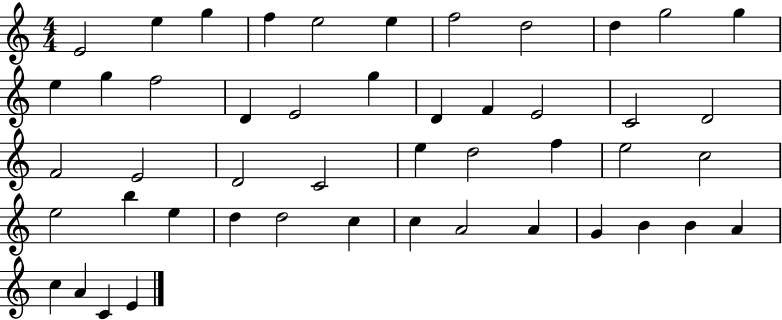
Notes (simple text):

E4/h E5/q G5/q F5/q E5/h E5/q F5/h D5/h D5/q G5/h G5/q E5/q G5/q F5/h D4/q E4/h G5/q D4/q F4/q E4/h C4/h D4/h F4/h E4/h D4/h C4/h E5/q D5/h F5/q E5/h C5/h E5/h B5/q E5/q D5/q D5/h C5/q C5/q A4/h A4/q G4/q B4/q B4/q A4/q C5/q A4/q C4/q E4/q